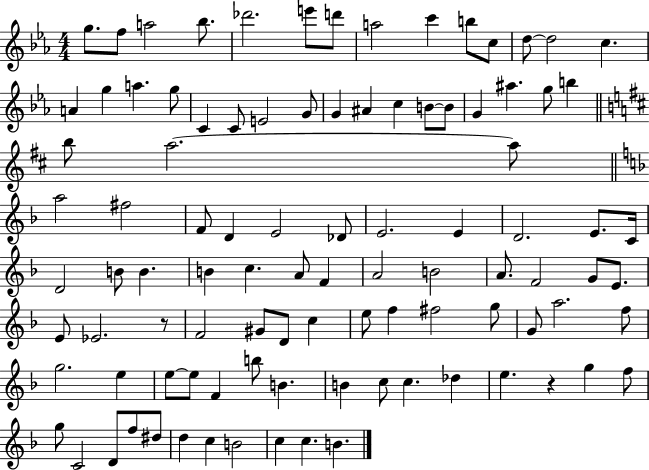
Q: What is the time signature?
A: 4/4